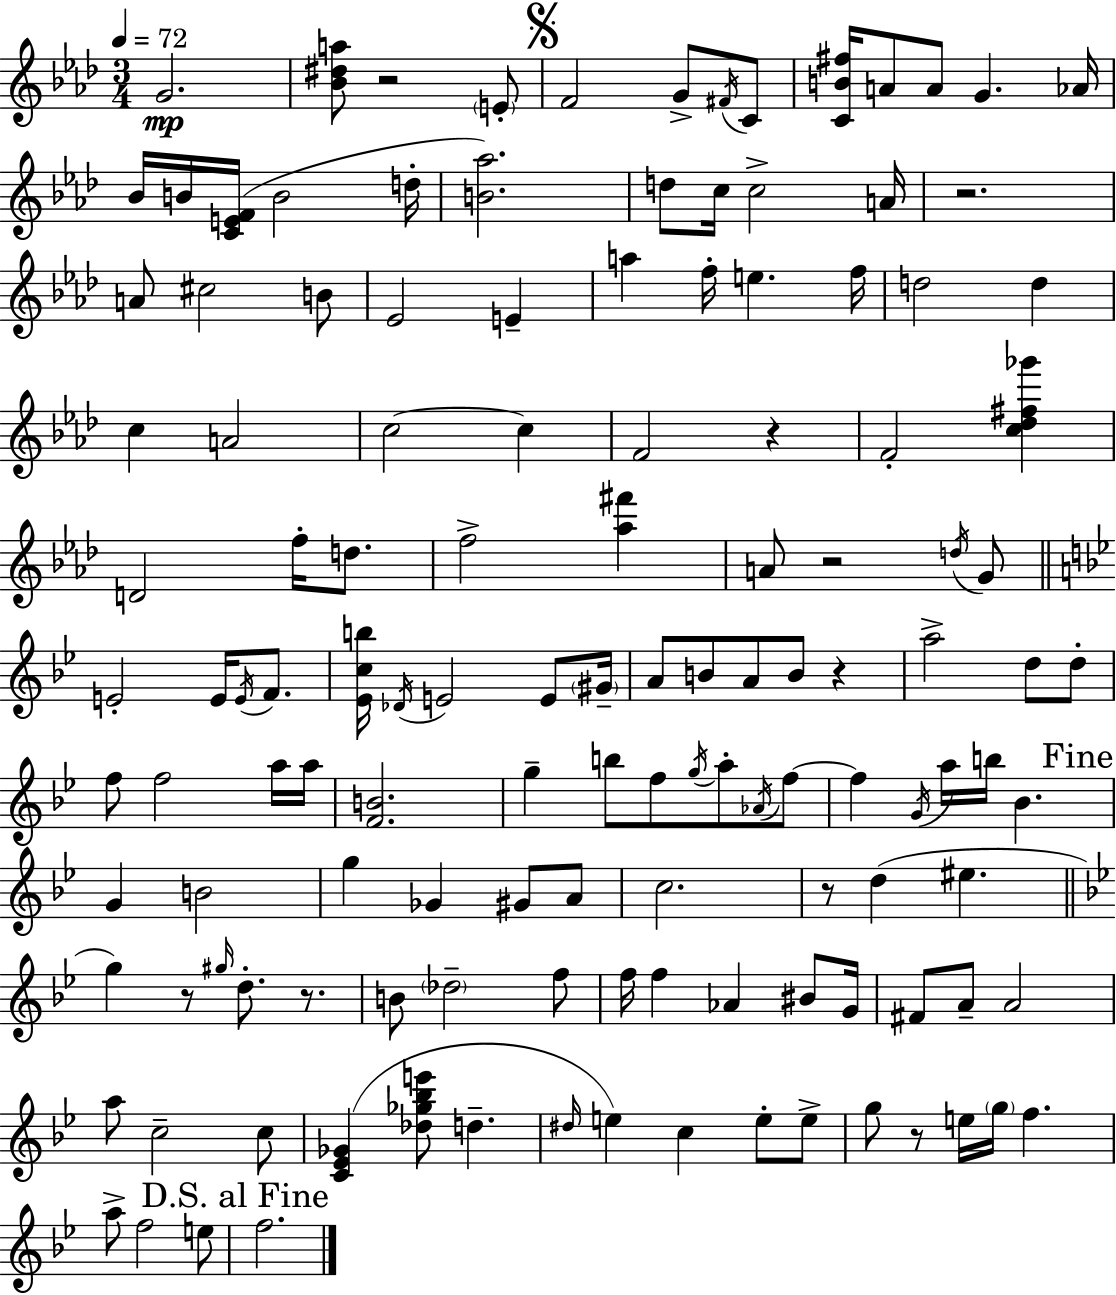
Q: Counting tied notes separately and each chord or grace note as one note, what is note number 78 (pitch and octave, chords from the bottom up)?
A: G4